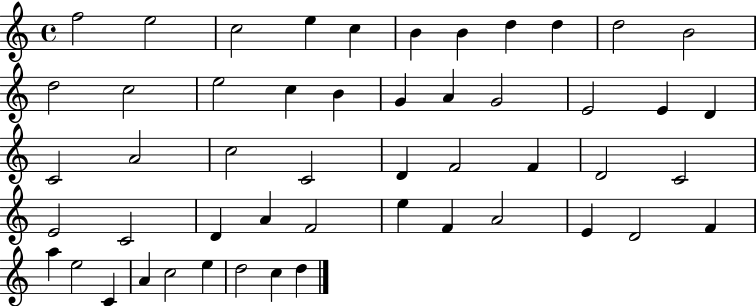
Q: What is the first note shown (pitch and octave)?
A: F5